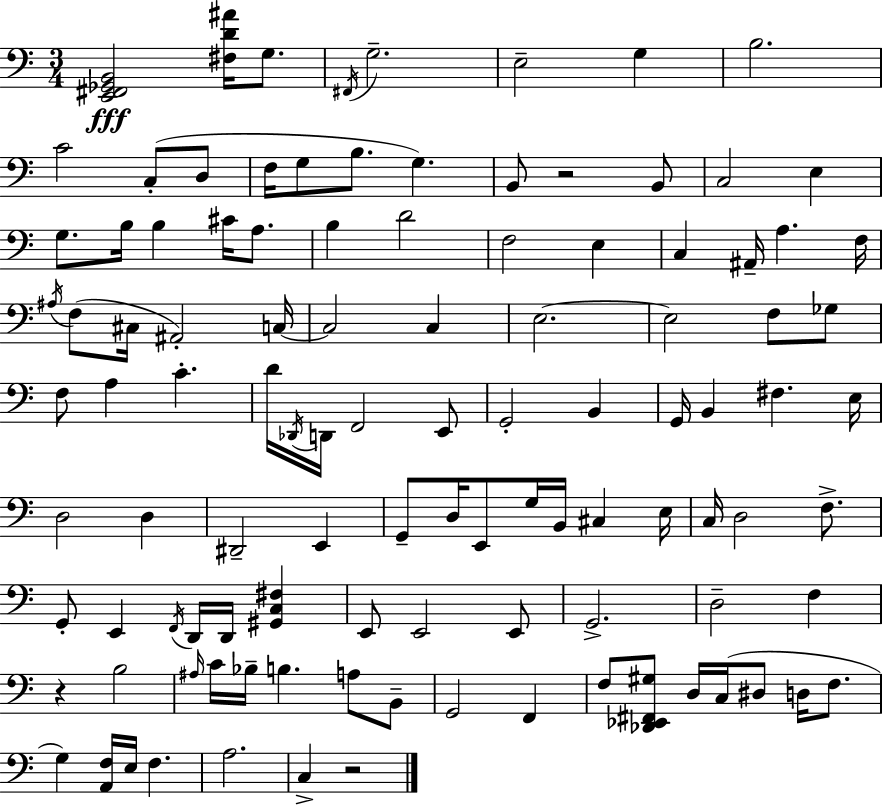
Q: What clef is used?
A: bass